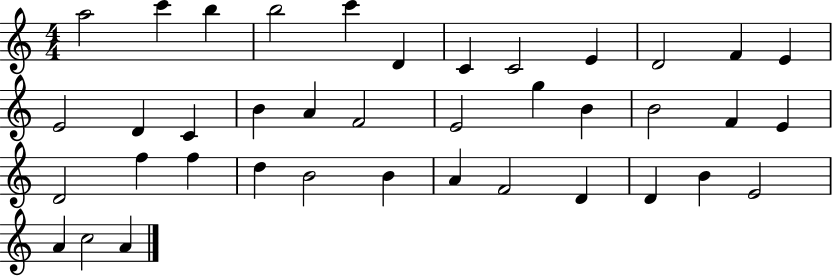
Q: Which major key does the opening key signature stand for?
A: C major